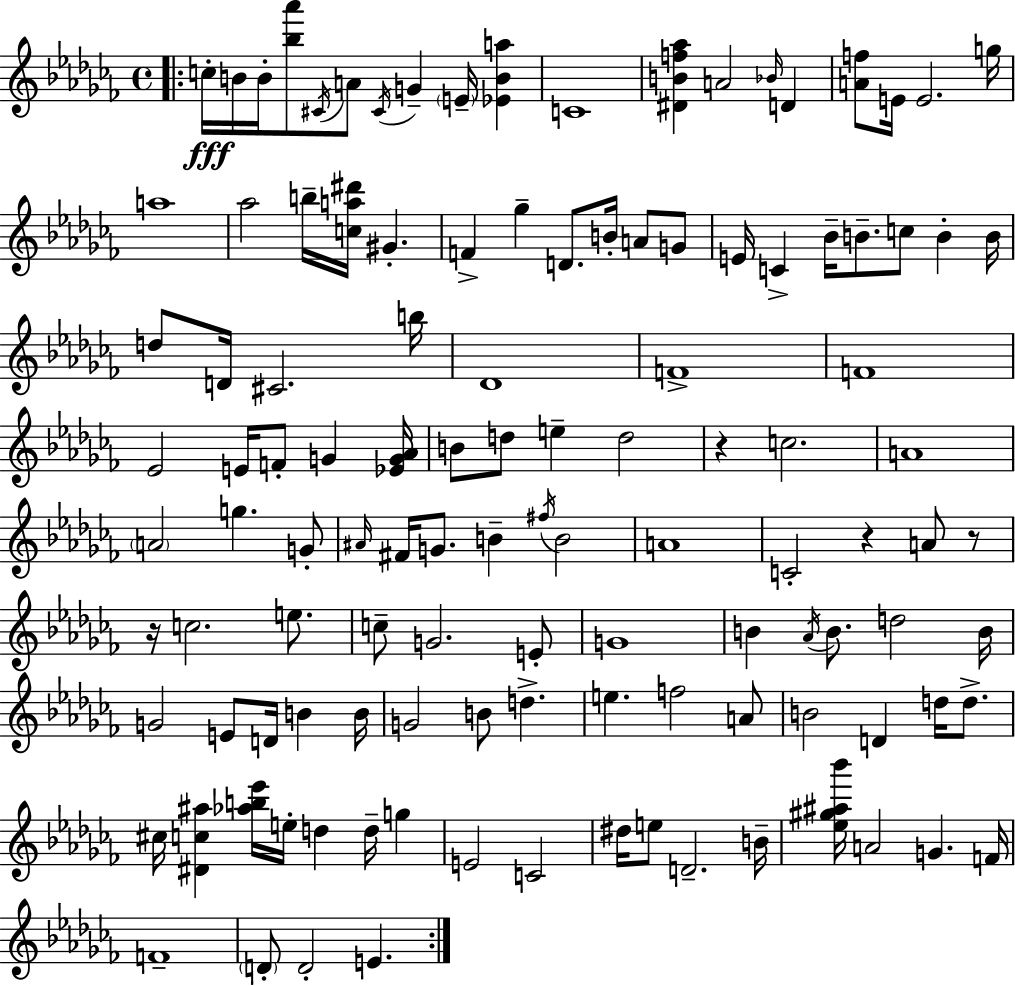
C5/s B4/s B4/s [Bb5,Ab6]/e {C#4/s} A4/e {C#4/s} G4/q E4/s [Eb4,B4,A5]/q C4/w [D#4,B4,F5,Ab5]/q A4/h {Bb4/s} D4/q [A4,F5]/e E4/s E4/h. G5/s A5/w Ab5/h B5/s [C5,A5,D#6]/s G#4/q. F4/q Gb5/q D4/e. B4/s A4/e G4/e E4/s C4/q Bb4/s B4/e. C5/e B4/q B4/s D5/e D4/s C#4/h. B5/s Db4/w F4/w F4/w Eb4/h E4/s F4/e G4/q [Eb4,G4,Ab4]/s B4/e D5/e E5/q D5/h R/q C5/h. A4/w A4/h G5/q. G4/e {A#4/s} F#4/s G4/e. B4/q {F#5/s} B4/h A4/w C4/h R/q A4/e R/e R/s C5/h. E5/e. C5/e G4/h. E4/e G4/w B4/q {Ab4/s} B4/e. D5/h B4/s G4/h E4/e D4/s B4/q B4/s G4/h B4/e D5/q. E5/q. F5/h A4/e B4/h D4/q D5/s D5/e. C#5/s [D#4,C5,A#5]/q [Ab5,B5,Eb6]/s E5/s D5/q D5/s G5/q E4/h C4/h D#5/s E5/e D4/h. B4/s [Eb5,G#5,A#5,Bb6]/s A4/h G4/q. F4/s F4/w D4/e D4/h E4/q.